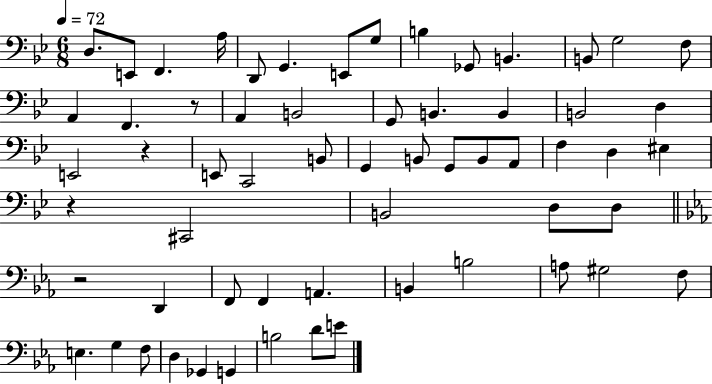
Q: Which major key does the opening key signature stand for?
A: Bb major